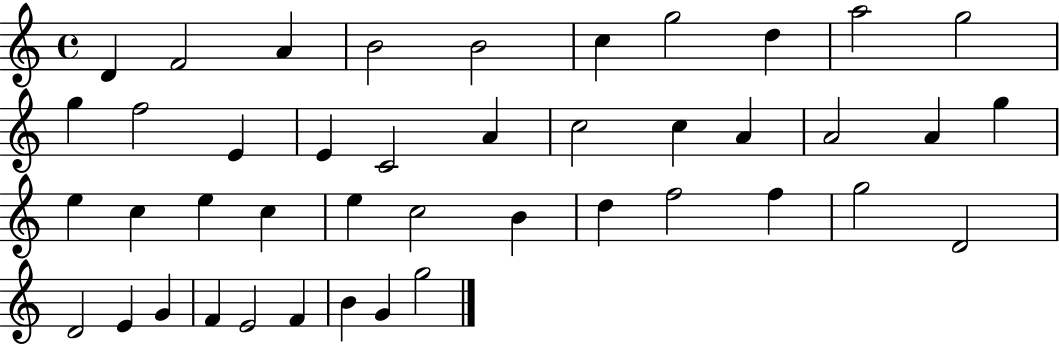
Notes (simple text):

D4/q F4/h A4/q B4/h B4/h C5/q G5/h D5/q A5/h G5/h G5/q F5/h E4/q E4/q C4/h A4/q C5/h C5/q A4/q A4/h A4/q G5/q E5/q C5/q E5/q C5/q E5/q C5/h B4/q D5/q F5/h F5/q G5/h D4/h D4/h E4/q G4/q F4/q E4/h F4/q B4/q G4/q G5/h